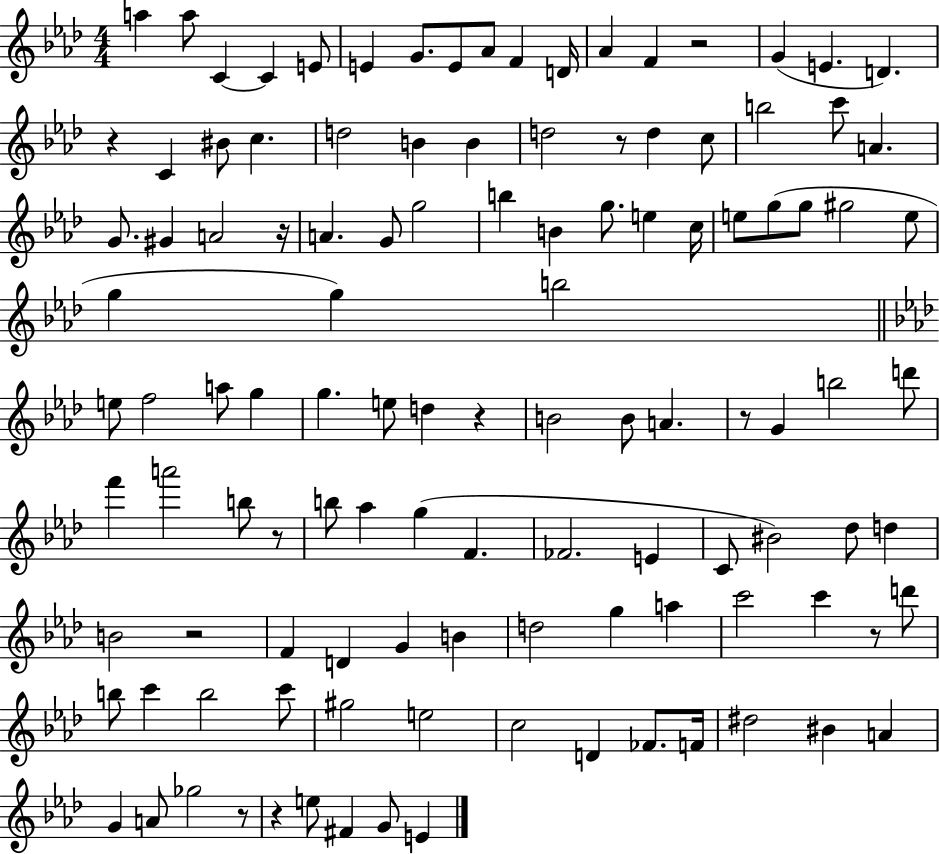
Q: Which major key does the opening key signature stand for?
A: Ab major